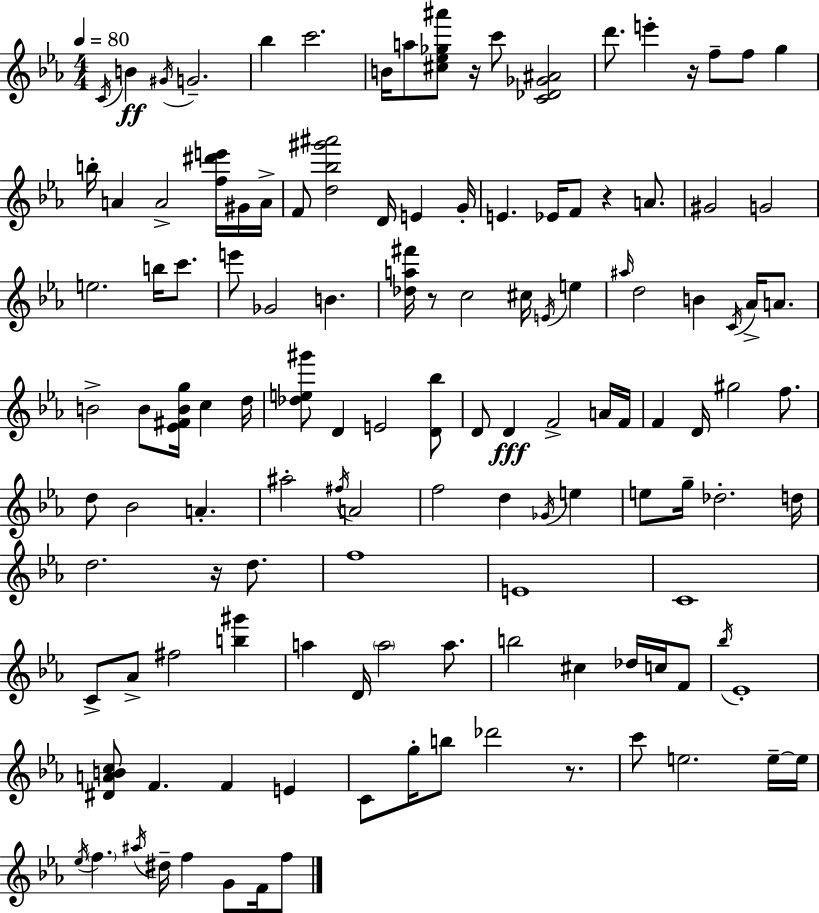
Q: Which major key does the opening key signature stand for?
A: Eb major